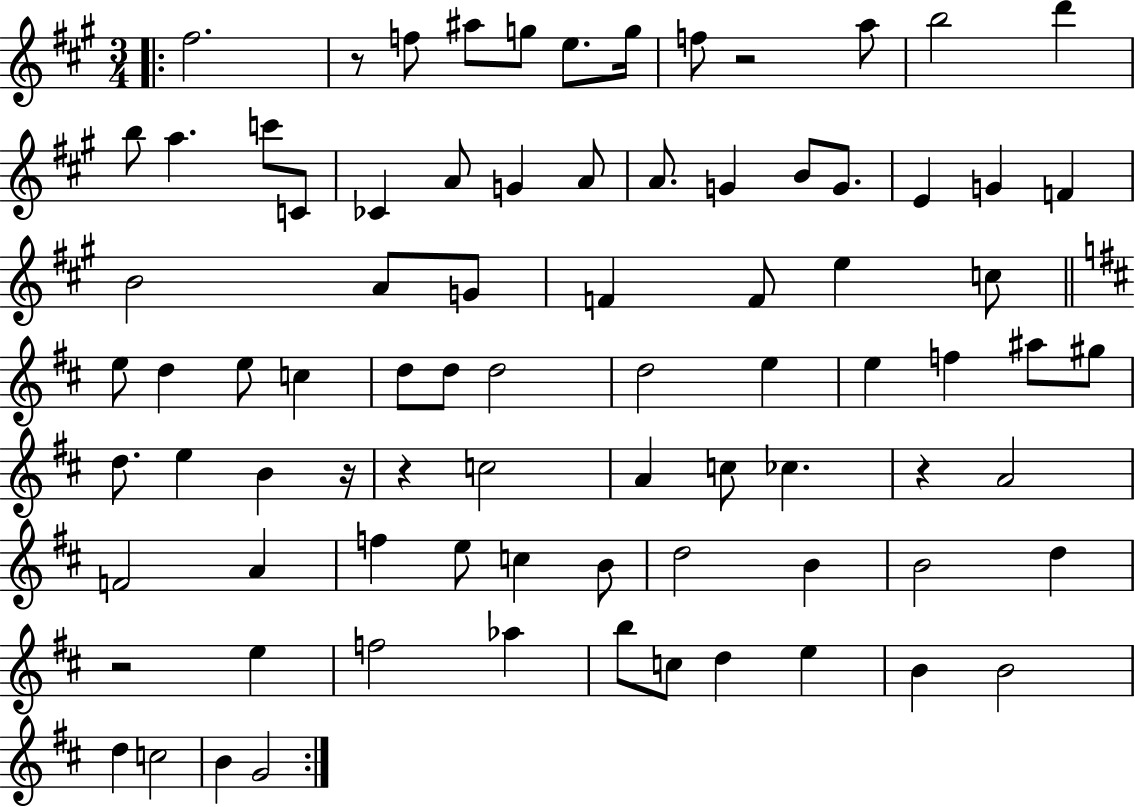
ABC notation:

X:1
T:
M:3/4
L:1/8
K:A
|: f6 | z =f ^a =g e3/2 =g/2 | =f z4 a | b4 d'2 |
b a3 =c' =C | _C2 A =G2 A | A3/2 =G2 B =G3/2 | E2 =G2 =F2 |
B4 A =G | =F2 =F e2 =c ||
K:D
e d2 e =c2 | d d d4 | d4 e2 | e2 =f2 ^a ^g |
d3/2 e2 B2 z/2 | z2 =c4 | A2 =c _c3 | z2 A4 |
=F4 A2 | =f2 e =c2 B | d4 B2 | B4 d2 |
z4 e2 | =f4 _a2 | b =c d2 e2 | B2 B4 |
d2 =c4 | B2 G4 :|